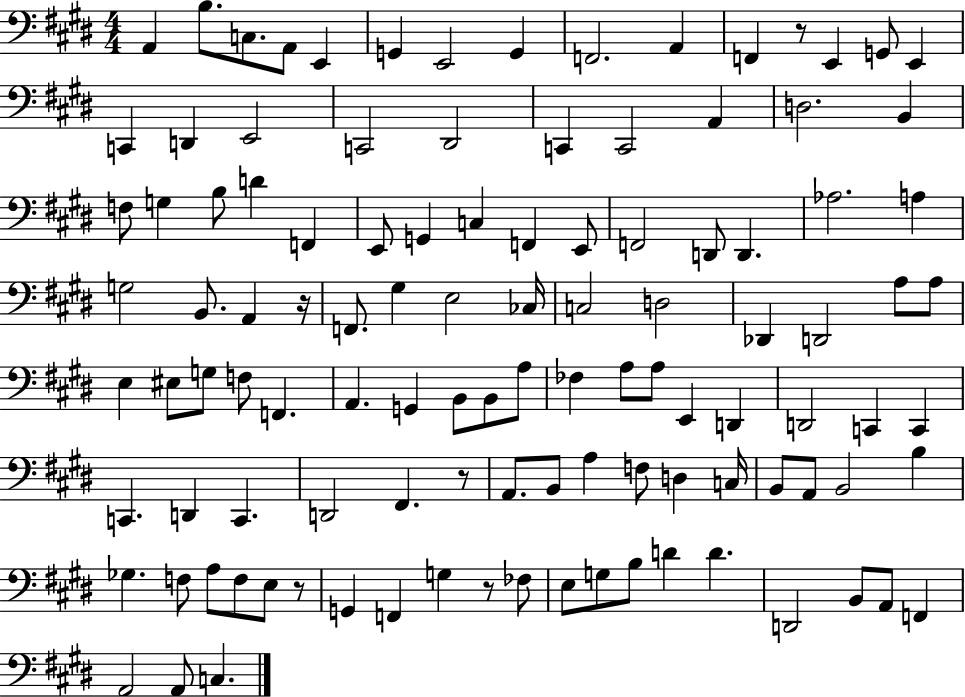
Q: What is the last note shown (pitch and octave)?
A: C3